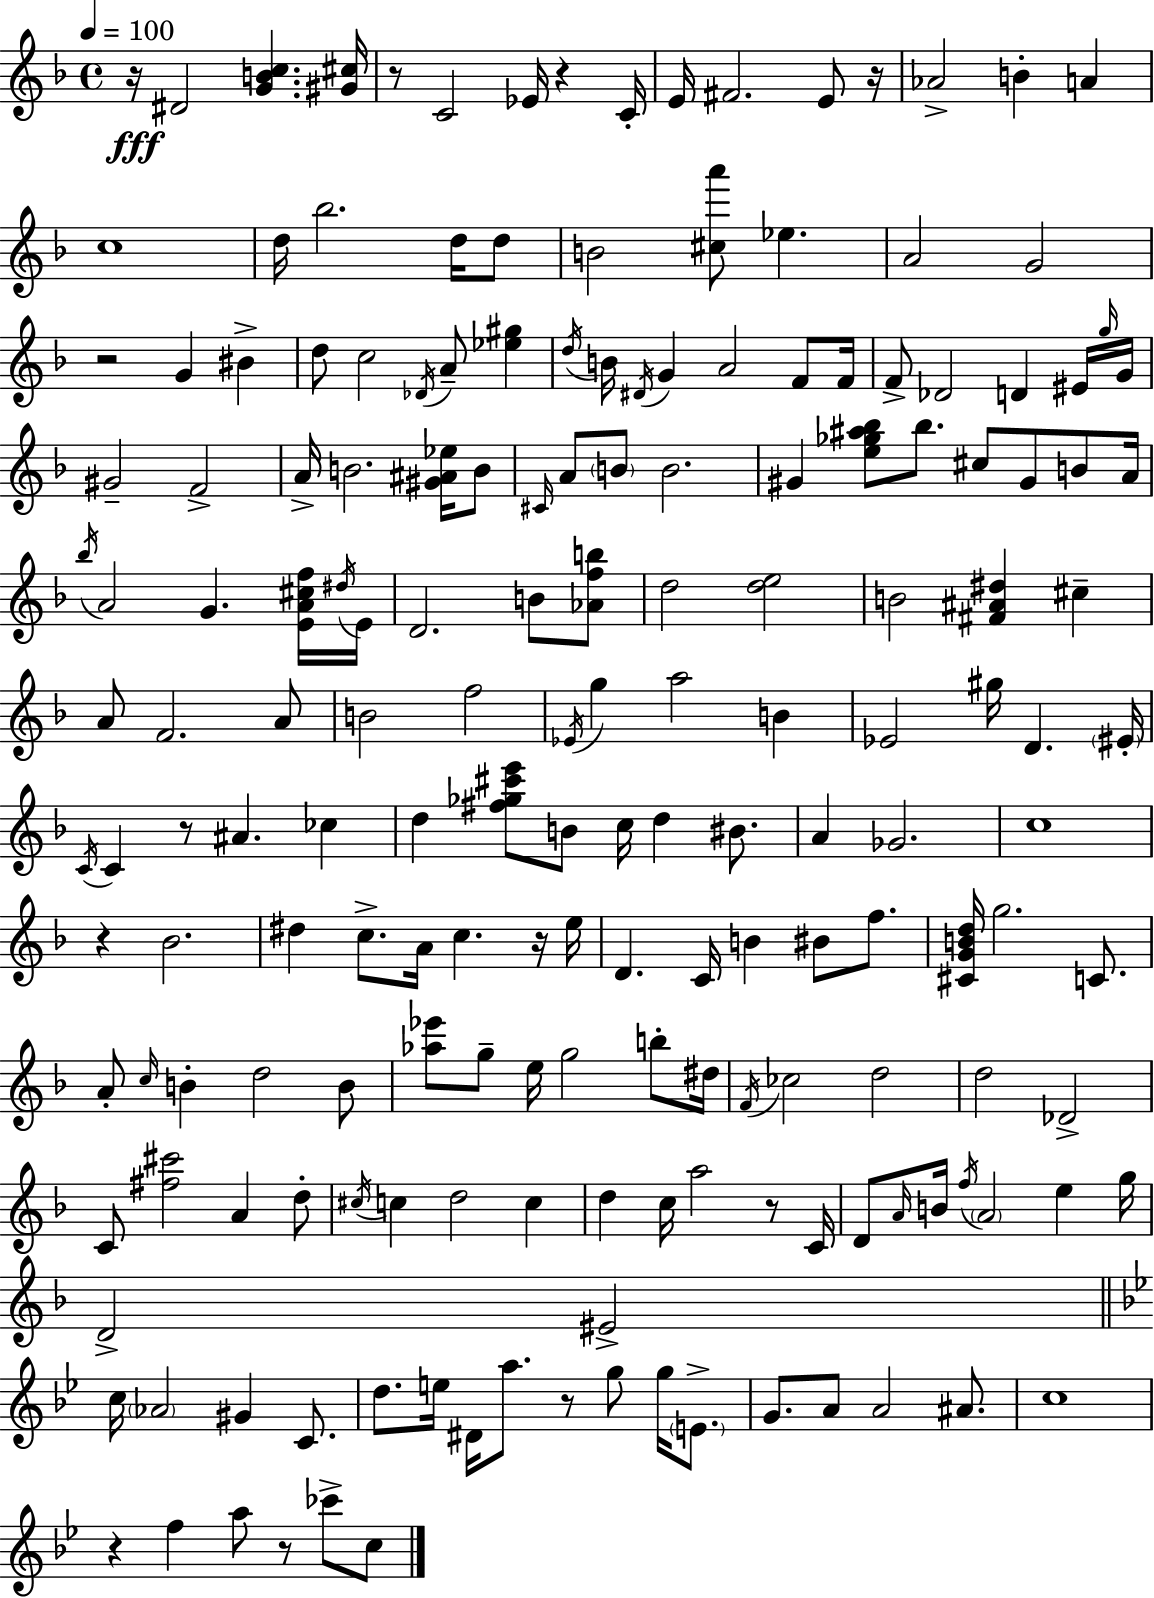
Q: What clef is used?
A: treble